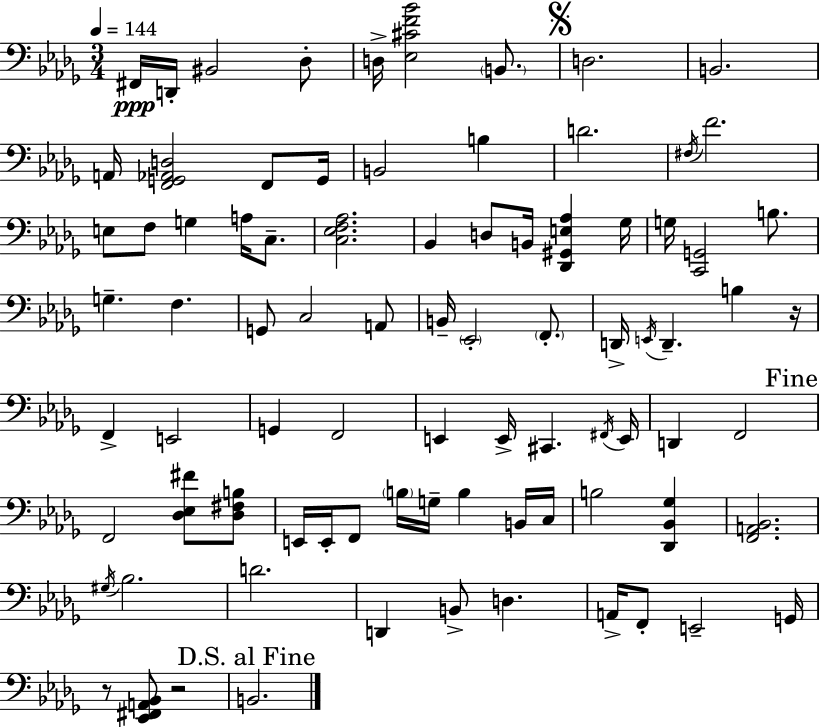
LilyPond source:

{
  \clef bass
  \numericTimeSignature
  \time 3/4
  \key bes \minor
  \tempo 4 = 144
  fis,16\ppp d,16-. bis,2 des8-. | d16-> <ees cis' f' bes'>2 \parenthesize b,8. | \mark \markup { \musicglyph "scripts.segno" } d2. | b,2. | \break a,16 <f, g, aes, d>2 f,8 g,16 | b,2 b4 | d'2. | \acciaccatura { fis16 } f'2. | \break e8 f8 g4 a16 c8.-- | <c ees f aes>2. | bes,4 d8 b,16 <des, gis, e aes>4 ges16 | g16 <c, g,>2 b8. | \break g4.-- f4. | g,8 c2 a,8 | b,16-- \parenthesize ees,2-. \parenthesize f,8.-. | d,16-> \acciaccatura { e,16 } d,4.-- b4 r16 | \break f,4-> e,2 | g,4 f,2 | e,4 e,16-> cis,4. \acciaccatura { fis,16 } e,16 | d,4 f,2 | \break \once \override Score.RehearsalMark.break-visibility = #begin-of-line-invisible \once \override Score.RehearsalMark.self-alignment-X = #RIGHT \mark "Fine" f,2 <des ees fis'>8 <des fis b>8 | e,16 e,16-. f,8 \parenthesize b16 g16-- b4 b,16 c16 | b2 <des, bes, ges>4 | <f, a, bes,>2. | \break \acciaccatura { gis16 } bes2. | d'2. | d,4 b,8-> d4. | a,16-> f,8-. e,2-- g,16 | \break r8 <ees, fis, a, bes,>8 r2 | b,2. | \once \override Score.RehearsalMark.break-visibility = #begin-of-line-invisible \once \override Score.RehearsalMark.self-alignment-X = #RIGHT \mark "D.S. al Fine" \bar "|."
}